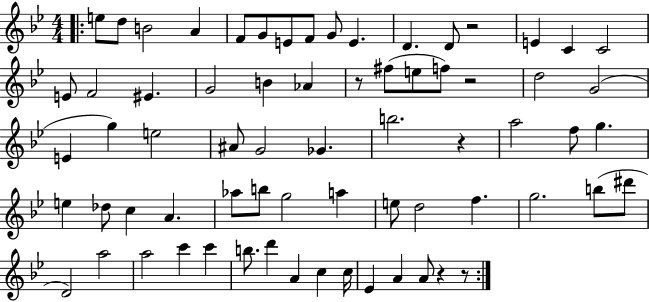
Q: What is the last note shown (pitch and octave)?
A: A4